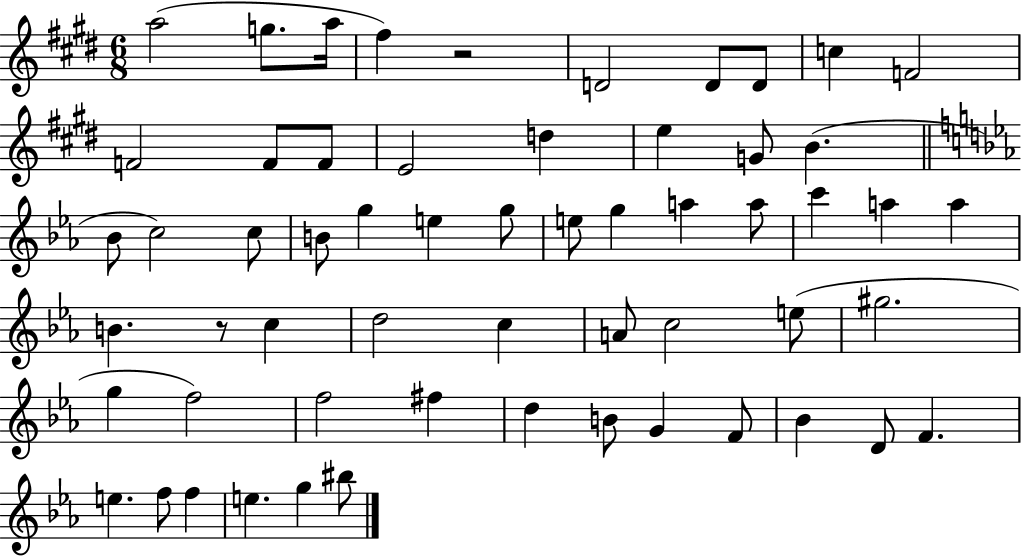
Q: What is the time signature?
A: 6/8